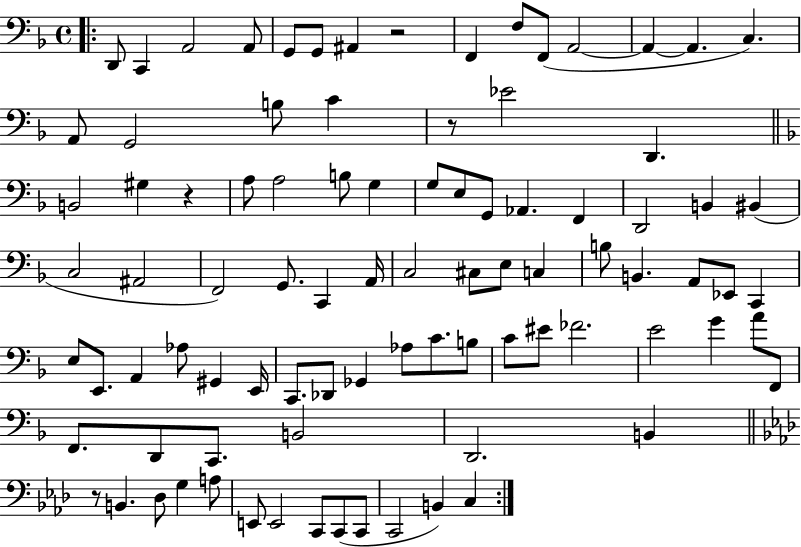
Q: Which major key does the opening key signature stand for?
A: F major